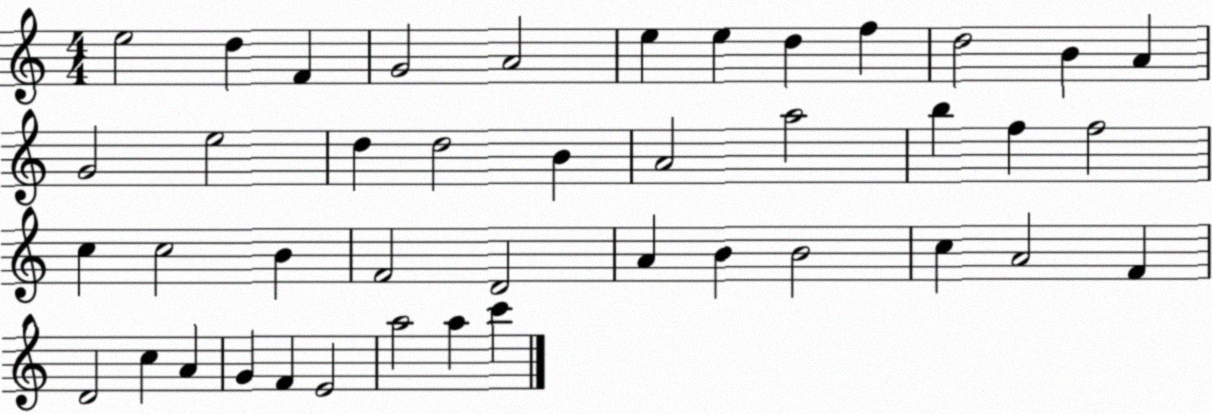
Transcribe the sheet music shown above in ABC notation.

X:1
T:
M:4/4
L:1/8
K:C
e4 d2 F2 | G4 A4 | e2 e2 d2 f2 | d4 B2 A2 |
G4 e4 | d2 d4 B2 | A4 a4 | b2 f2 f4 |
c2 c4 B2 | F4 D4 | A2 B2 B4 | c2 A4 F2 |
D4 c2 A2 | G2 F2 E4 | a4 a2 c'2 |]